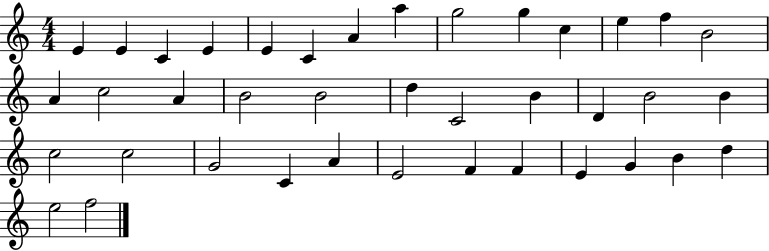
X:1
T:
M:4/4
L:1/8
K:C
E2 E2 C2 E2 | E2 C2 A2 a2 | g4 g2 c2 | e2 f2 B4 |
A2 c4 A2 | B4 B4 | d2 C4 B2 | D2 B4 B2 |
c4 c4 | G4 C2 A2 | E4 F2 F2 | E2 G2 B2 d2 |
e4 f4 |]